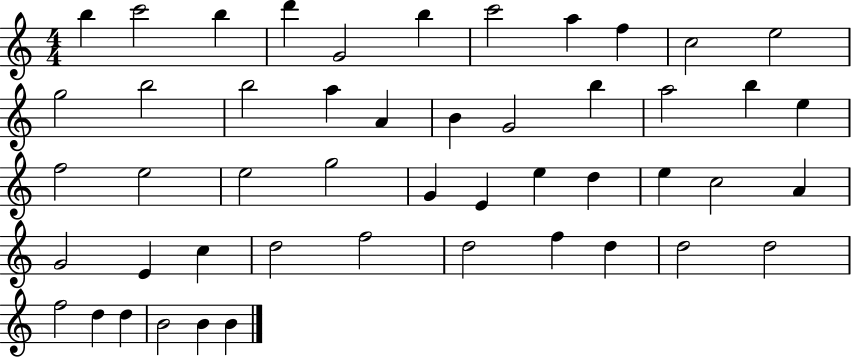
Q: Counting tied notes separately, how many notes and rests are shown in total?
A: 49